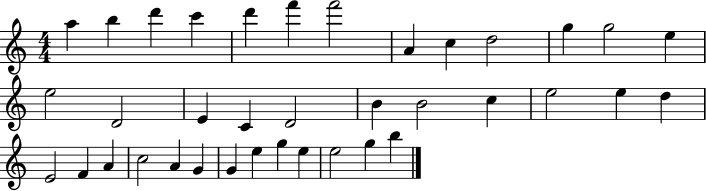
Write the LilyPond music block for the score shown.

{
  \clef treble
  \numericTimeSignature
  \time 4/4
  \key c \major
  a''4 b''4 d'''4 c'''4 | d'''4 f'''4 f'''2 | a'4 c''4 d''2 | g''4 g''2 e''4 | \break e''2 d'2 | e'4 c'4 d'2 | b'4 b'2 c''4 | e''2 e''4 d''4 | \break e'2 f'4 a'4 | c''2 a'4 g'4 | g'4 e''4 g''4 e''4 | e''2 g''4 b''4 | \break \bar "|."
}